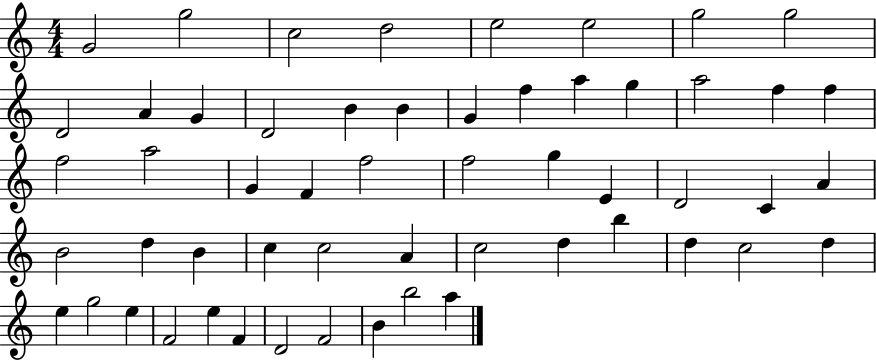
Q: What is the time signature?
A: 4/4